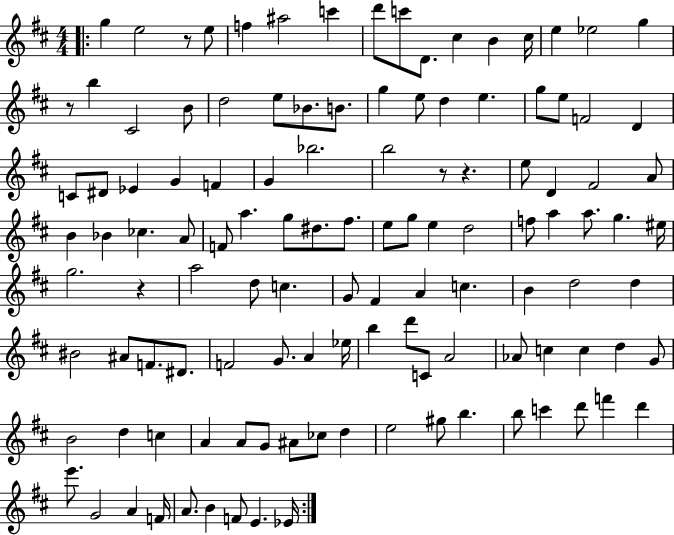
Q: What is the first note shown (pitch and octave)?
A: G5